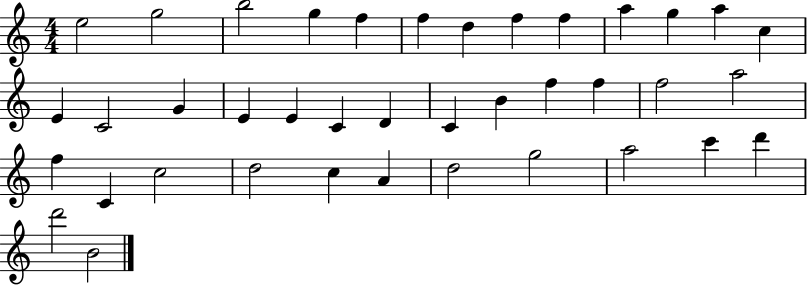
{
  \clef treble
  \numericTimeSignature
  \time 4/4
  \key c \major
  e''2 g''2 | b''2 g''4 f''4 | f''4 d''4 f''4 f''4 | a''4 g''4 a''4 c''4 | \break e'4 c'2 g'4 | e'4 e'4 c'4 d'4 | c'4 b'4 f''4 f''4 | f''2 a''2 | \break f''4 c'4 c''2 | d''2 c''4 a'4 | d''2 g''2 | a''2 c'''4 d'''4 | \break d'''2 b'2 | \bar "|."
}